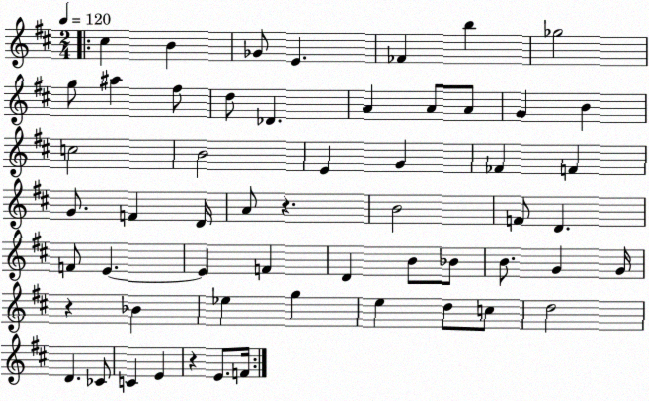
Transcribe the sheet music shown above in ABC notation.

X:1
T:
M:2/4
L:1/8
Q:1/4=120
K:D
|: c2 B2 | _G E3 | _F2 b2 | _g4 |
g ^a2 f | d _D3 | A2 A A | G2 B2 |
=c4 | B4 | E2 G2 | _F2 =F2 |
G3/2 =F2 D/2 | A z3 | B4 | =F D3 |
=F E3- | E2 =F2 | D2 B _B | B3/2 G2 G/2 |
z2 _B2 | _e2 g2 | e2 d =c | d4 |
D3 _C | =C2 E2 | z2 E3/2 =F/2 :|